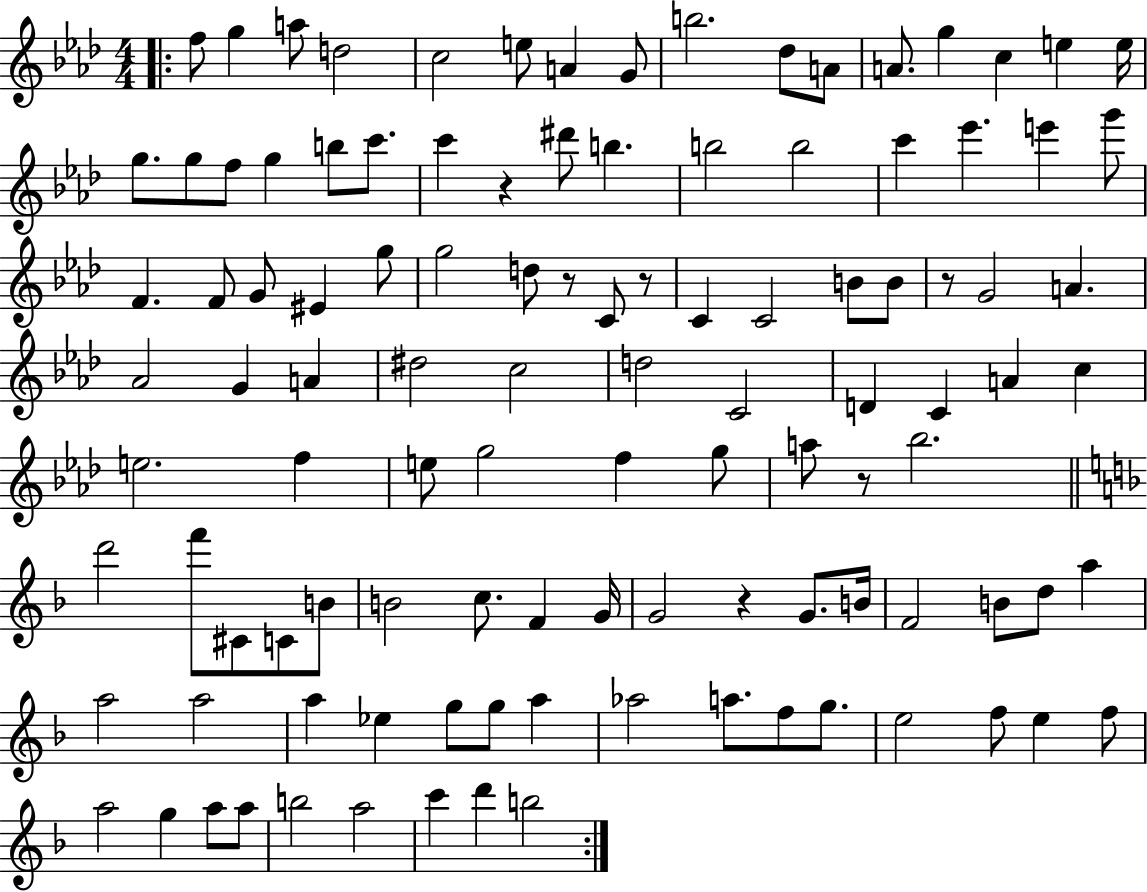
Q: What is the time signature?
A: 4/4